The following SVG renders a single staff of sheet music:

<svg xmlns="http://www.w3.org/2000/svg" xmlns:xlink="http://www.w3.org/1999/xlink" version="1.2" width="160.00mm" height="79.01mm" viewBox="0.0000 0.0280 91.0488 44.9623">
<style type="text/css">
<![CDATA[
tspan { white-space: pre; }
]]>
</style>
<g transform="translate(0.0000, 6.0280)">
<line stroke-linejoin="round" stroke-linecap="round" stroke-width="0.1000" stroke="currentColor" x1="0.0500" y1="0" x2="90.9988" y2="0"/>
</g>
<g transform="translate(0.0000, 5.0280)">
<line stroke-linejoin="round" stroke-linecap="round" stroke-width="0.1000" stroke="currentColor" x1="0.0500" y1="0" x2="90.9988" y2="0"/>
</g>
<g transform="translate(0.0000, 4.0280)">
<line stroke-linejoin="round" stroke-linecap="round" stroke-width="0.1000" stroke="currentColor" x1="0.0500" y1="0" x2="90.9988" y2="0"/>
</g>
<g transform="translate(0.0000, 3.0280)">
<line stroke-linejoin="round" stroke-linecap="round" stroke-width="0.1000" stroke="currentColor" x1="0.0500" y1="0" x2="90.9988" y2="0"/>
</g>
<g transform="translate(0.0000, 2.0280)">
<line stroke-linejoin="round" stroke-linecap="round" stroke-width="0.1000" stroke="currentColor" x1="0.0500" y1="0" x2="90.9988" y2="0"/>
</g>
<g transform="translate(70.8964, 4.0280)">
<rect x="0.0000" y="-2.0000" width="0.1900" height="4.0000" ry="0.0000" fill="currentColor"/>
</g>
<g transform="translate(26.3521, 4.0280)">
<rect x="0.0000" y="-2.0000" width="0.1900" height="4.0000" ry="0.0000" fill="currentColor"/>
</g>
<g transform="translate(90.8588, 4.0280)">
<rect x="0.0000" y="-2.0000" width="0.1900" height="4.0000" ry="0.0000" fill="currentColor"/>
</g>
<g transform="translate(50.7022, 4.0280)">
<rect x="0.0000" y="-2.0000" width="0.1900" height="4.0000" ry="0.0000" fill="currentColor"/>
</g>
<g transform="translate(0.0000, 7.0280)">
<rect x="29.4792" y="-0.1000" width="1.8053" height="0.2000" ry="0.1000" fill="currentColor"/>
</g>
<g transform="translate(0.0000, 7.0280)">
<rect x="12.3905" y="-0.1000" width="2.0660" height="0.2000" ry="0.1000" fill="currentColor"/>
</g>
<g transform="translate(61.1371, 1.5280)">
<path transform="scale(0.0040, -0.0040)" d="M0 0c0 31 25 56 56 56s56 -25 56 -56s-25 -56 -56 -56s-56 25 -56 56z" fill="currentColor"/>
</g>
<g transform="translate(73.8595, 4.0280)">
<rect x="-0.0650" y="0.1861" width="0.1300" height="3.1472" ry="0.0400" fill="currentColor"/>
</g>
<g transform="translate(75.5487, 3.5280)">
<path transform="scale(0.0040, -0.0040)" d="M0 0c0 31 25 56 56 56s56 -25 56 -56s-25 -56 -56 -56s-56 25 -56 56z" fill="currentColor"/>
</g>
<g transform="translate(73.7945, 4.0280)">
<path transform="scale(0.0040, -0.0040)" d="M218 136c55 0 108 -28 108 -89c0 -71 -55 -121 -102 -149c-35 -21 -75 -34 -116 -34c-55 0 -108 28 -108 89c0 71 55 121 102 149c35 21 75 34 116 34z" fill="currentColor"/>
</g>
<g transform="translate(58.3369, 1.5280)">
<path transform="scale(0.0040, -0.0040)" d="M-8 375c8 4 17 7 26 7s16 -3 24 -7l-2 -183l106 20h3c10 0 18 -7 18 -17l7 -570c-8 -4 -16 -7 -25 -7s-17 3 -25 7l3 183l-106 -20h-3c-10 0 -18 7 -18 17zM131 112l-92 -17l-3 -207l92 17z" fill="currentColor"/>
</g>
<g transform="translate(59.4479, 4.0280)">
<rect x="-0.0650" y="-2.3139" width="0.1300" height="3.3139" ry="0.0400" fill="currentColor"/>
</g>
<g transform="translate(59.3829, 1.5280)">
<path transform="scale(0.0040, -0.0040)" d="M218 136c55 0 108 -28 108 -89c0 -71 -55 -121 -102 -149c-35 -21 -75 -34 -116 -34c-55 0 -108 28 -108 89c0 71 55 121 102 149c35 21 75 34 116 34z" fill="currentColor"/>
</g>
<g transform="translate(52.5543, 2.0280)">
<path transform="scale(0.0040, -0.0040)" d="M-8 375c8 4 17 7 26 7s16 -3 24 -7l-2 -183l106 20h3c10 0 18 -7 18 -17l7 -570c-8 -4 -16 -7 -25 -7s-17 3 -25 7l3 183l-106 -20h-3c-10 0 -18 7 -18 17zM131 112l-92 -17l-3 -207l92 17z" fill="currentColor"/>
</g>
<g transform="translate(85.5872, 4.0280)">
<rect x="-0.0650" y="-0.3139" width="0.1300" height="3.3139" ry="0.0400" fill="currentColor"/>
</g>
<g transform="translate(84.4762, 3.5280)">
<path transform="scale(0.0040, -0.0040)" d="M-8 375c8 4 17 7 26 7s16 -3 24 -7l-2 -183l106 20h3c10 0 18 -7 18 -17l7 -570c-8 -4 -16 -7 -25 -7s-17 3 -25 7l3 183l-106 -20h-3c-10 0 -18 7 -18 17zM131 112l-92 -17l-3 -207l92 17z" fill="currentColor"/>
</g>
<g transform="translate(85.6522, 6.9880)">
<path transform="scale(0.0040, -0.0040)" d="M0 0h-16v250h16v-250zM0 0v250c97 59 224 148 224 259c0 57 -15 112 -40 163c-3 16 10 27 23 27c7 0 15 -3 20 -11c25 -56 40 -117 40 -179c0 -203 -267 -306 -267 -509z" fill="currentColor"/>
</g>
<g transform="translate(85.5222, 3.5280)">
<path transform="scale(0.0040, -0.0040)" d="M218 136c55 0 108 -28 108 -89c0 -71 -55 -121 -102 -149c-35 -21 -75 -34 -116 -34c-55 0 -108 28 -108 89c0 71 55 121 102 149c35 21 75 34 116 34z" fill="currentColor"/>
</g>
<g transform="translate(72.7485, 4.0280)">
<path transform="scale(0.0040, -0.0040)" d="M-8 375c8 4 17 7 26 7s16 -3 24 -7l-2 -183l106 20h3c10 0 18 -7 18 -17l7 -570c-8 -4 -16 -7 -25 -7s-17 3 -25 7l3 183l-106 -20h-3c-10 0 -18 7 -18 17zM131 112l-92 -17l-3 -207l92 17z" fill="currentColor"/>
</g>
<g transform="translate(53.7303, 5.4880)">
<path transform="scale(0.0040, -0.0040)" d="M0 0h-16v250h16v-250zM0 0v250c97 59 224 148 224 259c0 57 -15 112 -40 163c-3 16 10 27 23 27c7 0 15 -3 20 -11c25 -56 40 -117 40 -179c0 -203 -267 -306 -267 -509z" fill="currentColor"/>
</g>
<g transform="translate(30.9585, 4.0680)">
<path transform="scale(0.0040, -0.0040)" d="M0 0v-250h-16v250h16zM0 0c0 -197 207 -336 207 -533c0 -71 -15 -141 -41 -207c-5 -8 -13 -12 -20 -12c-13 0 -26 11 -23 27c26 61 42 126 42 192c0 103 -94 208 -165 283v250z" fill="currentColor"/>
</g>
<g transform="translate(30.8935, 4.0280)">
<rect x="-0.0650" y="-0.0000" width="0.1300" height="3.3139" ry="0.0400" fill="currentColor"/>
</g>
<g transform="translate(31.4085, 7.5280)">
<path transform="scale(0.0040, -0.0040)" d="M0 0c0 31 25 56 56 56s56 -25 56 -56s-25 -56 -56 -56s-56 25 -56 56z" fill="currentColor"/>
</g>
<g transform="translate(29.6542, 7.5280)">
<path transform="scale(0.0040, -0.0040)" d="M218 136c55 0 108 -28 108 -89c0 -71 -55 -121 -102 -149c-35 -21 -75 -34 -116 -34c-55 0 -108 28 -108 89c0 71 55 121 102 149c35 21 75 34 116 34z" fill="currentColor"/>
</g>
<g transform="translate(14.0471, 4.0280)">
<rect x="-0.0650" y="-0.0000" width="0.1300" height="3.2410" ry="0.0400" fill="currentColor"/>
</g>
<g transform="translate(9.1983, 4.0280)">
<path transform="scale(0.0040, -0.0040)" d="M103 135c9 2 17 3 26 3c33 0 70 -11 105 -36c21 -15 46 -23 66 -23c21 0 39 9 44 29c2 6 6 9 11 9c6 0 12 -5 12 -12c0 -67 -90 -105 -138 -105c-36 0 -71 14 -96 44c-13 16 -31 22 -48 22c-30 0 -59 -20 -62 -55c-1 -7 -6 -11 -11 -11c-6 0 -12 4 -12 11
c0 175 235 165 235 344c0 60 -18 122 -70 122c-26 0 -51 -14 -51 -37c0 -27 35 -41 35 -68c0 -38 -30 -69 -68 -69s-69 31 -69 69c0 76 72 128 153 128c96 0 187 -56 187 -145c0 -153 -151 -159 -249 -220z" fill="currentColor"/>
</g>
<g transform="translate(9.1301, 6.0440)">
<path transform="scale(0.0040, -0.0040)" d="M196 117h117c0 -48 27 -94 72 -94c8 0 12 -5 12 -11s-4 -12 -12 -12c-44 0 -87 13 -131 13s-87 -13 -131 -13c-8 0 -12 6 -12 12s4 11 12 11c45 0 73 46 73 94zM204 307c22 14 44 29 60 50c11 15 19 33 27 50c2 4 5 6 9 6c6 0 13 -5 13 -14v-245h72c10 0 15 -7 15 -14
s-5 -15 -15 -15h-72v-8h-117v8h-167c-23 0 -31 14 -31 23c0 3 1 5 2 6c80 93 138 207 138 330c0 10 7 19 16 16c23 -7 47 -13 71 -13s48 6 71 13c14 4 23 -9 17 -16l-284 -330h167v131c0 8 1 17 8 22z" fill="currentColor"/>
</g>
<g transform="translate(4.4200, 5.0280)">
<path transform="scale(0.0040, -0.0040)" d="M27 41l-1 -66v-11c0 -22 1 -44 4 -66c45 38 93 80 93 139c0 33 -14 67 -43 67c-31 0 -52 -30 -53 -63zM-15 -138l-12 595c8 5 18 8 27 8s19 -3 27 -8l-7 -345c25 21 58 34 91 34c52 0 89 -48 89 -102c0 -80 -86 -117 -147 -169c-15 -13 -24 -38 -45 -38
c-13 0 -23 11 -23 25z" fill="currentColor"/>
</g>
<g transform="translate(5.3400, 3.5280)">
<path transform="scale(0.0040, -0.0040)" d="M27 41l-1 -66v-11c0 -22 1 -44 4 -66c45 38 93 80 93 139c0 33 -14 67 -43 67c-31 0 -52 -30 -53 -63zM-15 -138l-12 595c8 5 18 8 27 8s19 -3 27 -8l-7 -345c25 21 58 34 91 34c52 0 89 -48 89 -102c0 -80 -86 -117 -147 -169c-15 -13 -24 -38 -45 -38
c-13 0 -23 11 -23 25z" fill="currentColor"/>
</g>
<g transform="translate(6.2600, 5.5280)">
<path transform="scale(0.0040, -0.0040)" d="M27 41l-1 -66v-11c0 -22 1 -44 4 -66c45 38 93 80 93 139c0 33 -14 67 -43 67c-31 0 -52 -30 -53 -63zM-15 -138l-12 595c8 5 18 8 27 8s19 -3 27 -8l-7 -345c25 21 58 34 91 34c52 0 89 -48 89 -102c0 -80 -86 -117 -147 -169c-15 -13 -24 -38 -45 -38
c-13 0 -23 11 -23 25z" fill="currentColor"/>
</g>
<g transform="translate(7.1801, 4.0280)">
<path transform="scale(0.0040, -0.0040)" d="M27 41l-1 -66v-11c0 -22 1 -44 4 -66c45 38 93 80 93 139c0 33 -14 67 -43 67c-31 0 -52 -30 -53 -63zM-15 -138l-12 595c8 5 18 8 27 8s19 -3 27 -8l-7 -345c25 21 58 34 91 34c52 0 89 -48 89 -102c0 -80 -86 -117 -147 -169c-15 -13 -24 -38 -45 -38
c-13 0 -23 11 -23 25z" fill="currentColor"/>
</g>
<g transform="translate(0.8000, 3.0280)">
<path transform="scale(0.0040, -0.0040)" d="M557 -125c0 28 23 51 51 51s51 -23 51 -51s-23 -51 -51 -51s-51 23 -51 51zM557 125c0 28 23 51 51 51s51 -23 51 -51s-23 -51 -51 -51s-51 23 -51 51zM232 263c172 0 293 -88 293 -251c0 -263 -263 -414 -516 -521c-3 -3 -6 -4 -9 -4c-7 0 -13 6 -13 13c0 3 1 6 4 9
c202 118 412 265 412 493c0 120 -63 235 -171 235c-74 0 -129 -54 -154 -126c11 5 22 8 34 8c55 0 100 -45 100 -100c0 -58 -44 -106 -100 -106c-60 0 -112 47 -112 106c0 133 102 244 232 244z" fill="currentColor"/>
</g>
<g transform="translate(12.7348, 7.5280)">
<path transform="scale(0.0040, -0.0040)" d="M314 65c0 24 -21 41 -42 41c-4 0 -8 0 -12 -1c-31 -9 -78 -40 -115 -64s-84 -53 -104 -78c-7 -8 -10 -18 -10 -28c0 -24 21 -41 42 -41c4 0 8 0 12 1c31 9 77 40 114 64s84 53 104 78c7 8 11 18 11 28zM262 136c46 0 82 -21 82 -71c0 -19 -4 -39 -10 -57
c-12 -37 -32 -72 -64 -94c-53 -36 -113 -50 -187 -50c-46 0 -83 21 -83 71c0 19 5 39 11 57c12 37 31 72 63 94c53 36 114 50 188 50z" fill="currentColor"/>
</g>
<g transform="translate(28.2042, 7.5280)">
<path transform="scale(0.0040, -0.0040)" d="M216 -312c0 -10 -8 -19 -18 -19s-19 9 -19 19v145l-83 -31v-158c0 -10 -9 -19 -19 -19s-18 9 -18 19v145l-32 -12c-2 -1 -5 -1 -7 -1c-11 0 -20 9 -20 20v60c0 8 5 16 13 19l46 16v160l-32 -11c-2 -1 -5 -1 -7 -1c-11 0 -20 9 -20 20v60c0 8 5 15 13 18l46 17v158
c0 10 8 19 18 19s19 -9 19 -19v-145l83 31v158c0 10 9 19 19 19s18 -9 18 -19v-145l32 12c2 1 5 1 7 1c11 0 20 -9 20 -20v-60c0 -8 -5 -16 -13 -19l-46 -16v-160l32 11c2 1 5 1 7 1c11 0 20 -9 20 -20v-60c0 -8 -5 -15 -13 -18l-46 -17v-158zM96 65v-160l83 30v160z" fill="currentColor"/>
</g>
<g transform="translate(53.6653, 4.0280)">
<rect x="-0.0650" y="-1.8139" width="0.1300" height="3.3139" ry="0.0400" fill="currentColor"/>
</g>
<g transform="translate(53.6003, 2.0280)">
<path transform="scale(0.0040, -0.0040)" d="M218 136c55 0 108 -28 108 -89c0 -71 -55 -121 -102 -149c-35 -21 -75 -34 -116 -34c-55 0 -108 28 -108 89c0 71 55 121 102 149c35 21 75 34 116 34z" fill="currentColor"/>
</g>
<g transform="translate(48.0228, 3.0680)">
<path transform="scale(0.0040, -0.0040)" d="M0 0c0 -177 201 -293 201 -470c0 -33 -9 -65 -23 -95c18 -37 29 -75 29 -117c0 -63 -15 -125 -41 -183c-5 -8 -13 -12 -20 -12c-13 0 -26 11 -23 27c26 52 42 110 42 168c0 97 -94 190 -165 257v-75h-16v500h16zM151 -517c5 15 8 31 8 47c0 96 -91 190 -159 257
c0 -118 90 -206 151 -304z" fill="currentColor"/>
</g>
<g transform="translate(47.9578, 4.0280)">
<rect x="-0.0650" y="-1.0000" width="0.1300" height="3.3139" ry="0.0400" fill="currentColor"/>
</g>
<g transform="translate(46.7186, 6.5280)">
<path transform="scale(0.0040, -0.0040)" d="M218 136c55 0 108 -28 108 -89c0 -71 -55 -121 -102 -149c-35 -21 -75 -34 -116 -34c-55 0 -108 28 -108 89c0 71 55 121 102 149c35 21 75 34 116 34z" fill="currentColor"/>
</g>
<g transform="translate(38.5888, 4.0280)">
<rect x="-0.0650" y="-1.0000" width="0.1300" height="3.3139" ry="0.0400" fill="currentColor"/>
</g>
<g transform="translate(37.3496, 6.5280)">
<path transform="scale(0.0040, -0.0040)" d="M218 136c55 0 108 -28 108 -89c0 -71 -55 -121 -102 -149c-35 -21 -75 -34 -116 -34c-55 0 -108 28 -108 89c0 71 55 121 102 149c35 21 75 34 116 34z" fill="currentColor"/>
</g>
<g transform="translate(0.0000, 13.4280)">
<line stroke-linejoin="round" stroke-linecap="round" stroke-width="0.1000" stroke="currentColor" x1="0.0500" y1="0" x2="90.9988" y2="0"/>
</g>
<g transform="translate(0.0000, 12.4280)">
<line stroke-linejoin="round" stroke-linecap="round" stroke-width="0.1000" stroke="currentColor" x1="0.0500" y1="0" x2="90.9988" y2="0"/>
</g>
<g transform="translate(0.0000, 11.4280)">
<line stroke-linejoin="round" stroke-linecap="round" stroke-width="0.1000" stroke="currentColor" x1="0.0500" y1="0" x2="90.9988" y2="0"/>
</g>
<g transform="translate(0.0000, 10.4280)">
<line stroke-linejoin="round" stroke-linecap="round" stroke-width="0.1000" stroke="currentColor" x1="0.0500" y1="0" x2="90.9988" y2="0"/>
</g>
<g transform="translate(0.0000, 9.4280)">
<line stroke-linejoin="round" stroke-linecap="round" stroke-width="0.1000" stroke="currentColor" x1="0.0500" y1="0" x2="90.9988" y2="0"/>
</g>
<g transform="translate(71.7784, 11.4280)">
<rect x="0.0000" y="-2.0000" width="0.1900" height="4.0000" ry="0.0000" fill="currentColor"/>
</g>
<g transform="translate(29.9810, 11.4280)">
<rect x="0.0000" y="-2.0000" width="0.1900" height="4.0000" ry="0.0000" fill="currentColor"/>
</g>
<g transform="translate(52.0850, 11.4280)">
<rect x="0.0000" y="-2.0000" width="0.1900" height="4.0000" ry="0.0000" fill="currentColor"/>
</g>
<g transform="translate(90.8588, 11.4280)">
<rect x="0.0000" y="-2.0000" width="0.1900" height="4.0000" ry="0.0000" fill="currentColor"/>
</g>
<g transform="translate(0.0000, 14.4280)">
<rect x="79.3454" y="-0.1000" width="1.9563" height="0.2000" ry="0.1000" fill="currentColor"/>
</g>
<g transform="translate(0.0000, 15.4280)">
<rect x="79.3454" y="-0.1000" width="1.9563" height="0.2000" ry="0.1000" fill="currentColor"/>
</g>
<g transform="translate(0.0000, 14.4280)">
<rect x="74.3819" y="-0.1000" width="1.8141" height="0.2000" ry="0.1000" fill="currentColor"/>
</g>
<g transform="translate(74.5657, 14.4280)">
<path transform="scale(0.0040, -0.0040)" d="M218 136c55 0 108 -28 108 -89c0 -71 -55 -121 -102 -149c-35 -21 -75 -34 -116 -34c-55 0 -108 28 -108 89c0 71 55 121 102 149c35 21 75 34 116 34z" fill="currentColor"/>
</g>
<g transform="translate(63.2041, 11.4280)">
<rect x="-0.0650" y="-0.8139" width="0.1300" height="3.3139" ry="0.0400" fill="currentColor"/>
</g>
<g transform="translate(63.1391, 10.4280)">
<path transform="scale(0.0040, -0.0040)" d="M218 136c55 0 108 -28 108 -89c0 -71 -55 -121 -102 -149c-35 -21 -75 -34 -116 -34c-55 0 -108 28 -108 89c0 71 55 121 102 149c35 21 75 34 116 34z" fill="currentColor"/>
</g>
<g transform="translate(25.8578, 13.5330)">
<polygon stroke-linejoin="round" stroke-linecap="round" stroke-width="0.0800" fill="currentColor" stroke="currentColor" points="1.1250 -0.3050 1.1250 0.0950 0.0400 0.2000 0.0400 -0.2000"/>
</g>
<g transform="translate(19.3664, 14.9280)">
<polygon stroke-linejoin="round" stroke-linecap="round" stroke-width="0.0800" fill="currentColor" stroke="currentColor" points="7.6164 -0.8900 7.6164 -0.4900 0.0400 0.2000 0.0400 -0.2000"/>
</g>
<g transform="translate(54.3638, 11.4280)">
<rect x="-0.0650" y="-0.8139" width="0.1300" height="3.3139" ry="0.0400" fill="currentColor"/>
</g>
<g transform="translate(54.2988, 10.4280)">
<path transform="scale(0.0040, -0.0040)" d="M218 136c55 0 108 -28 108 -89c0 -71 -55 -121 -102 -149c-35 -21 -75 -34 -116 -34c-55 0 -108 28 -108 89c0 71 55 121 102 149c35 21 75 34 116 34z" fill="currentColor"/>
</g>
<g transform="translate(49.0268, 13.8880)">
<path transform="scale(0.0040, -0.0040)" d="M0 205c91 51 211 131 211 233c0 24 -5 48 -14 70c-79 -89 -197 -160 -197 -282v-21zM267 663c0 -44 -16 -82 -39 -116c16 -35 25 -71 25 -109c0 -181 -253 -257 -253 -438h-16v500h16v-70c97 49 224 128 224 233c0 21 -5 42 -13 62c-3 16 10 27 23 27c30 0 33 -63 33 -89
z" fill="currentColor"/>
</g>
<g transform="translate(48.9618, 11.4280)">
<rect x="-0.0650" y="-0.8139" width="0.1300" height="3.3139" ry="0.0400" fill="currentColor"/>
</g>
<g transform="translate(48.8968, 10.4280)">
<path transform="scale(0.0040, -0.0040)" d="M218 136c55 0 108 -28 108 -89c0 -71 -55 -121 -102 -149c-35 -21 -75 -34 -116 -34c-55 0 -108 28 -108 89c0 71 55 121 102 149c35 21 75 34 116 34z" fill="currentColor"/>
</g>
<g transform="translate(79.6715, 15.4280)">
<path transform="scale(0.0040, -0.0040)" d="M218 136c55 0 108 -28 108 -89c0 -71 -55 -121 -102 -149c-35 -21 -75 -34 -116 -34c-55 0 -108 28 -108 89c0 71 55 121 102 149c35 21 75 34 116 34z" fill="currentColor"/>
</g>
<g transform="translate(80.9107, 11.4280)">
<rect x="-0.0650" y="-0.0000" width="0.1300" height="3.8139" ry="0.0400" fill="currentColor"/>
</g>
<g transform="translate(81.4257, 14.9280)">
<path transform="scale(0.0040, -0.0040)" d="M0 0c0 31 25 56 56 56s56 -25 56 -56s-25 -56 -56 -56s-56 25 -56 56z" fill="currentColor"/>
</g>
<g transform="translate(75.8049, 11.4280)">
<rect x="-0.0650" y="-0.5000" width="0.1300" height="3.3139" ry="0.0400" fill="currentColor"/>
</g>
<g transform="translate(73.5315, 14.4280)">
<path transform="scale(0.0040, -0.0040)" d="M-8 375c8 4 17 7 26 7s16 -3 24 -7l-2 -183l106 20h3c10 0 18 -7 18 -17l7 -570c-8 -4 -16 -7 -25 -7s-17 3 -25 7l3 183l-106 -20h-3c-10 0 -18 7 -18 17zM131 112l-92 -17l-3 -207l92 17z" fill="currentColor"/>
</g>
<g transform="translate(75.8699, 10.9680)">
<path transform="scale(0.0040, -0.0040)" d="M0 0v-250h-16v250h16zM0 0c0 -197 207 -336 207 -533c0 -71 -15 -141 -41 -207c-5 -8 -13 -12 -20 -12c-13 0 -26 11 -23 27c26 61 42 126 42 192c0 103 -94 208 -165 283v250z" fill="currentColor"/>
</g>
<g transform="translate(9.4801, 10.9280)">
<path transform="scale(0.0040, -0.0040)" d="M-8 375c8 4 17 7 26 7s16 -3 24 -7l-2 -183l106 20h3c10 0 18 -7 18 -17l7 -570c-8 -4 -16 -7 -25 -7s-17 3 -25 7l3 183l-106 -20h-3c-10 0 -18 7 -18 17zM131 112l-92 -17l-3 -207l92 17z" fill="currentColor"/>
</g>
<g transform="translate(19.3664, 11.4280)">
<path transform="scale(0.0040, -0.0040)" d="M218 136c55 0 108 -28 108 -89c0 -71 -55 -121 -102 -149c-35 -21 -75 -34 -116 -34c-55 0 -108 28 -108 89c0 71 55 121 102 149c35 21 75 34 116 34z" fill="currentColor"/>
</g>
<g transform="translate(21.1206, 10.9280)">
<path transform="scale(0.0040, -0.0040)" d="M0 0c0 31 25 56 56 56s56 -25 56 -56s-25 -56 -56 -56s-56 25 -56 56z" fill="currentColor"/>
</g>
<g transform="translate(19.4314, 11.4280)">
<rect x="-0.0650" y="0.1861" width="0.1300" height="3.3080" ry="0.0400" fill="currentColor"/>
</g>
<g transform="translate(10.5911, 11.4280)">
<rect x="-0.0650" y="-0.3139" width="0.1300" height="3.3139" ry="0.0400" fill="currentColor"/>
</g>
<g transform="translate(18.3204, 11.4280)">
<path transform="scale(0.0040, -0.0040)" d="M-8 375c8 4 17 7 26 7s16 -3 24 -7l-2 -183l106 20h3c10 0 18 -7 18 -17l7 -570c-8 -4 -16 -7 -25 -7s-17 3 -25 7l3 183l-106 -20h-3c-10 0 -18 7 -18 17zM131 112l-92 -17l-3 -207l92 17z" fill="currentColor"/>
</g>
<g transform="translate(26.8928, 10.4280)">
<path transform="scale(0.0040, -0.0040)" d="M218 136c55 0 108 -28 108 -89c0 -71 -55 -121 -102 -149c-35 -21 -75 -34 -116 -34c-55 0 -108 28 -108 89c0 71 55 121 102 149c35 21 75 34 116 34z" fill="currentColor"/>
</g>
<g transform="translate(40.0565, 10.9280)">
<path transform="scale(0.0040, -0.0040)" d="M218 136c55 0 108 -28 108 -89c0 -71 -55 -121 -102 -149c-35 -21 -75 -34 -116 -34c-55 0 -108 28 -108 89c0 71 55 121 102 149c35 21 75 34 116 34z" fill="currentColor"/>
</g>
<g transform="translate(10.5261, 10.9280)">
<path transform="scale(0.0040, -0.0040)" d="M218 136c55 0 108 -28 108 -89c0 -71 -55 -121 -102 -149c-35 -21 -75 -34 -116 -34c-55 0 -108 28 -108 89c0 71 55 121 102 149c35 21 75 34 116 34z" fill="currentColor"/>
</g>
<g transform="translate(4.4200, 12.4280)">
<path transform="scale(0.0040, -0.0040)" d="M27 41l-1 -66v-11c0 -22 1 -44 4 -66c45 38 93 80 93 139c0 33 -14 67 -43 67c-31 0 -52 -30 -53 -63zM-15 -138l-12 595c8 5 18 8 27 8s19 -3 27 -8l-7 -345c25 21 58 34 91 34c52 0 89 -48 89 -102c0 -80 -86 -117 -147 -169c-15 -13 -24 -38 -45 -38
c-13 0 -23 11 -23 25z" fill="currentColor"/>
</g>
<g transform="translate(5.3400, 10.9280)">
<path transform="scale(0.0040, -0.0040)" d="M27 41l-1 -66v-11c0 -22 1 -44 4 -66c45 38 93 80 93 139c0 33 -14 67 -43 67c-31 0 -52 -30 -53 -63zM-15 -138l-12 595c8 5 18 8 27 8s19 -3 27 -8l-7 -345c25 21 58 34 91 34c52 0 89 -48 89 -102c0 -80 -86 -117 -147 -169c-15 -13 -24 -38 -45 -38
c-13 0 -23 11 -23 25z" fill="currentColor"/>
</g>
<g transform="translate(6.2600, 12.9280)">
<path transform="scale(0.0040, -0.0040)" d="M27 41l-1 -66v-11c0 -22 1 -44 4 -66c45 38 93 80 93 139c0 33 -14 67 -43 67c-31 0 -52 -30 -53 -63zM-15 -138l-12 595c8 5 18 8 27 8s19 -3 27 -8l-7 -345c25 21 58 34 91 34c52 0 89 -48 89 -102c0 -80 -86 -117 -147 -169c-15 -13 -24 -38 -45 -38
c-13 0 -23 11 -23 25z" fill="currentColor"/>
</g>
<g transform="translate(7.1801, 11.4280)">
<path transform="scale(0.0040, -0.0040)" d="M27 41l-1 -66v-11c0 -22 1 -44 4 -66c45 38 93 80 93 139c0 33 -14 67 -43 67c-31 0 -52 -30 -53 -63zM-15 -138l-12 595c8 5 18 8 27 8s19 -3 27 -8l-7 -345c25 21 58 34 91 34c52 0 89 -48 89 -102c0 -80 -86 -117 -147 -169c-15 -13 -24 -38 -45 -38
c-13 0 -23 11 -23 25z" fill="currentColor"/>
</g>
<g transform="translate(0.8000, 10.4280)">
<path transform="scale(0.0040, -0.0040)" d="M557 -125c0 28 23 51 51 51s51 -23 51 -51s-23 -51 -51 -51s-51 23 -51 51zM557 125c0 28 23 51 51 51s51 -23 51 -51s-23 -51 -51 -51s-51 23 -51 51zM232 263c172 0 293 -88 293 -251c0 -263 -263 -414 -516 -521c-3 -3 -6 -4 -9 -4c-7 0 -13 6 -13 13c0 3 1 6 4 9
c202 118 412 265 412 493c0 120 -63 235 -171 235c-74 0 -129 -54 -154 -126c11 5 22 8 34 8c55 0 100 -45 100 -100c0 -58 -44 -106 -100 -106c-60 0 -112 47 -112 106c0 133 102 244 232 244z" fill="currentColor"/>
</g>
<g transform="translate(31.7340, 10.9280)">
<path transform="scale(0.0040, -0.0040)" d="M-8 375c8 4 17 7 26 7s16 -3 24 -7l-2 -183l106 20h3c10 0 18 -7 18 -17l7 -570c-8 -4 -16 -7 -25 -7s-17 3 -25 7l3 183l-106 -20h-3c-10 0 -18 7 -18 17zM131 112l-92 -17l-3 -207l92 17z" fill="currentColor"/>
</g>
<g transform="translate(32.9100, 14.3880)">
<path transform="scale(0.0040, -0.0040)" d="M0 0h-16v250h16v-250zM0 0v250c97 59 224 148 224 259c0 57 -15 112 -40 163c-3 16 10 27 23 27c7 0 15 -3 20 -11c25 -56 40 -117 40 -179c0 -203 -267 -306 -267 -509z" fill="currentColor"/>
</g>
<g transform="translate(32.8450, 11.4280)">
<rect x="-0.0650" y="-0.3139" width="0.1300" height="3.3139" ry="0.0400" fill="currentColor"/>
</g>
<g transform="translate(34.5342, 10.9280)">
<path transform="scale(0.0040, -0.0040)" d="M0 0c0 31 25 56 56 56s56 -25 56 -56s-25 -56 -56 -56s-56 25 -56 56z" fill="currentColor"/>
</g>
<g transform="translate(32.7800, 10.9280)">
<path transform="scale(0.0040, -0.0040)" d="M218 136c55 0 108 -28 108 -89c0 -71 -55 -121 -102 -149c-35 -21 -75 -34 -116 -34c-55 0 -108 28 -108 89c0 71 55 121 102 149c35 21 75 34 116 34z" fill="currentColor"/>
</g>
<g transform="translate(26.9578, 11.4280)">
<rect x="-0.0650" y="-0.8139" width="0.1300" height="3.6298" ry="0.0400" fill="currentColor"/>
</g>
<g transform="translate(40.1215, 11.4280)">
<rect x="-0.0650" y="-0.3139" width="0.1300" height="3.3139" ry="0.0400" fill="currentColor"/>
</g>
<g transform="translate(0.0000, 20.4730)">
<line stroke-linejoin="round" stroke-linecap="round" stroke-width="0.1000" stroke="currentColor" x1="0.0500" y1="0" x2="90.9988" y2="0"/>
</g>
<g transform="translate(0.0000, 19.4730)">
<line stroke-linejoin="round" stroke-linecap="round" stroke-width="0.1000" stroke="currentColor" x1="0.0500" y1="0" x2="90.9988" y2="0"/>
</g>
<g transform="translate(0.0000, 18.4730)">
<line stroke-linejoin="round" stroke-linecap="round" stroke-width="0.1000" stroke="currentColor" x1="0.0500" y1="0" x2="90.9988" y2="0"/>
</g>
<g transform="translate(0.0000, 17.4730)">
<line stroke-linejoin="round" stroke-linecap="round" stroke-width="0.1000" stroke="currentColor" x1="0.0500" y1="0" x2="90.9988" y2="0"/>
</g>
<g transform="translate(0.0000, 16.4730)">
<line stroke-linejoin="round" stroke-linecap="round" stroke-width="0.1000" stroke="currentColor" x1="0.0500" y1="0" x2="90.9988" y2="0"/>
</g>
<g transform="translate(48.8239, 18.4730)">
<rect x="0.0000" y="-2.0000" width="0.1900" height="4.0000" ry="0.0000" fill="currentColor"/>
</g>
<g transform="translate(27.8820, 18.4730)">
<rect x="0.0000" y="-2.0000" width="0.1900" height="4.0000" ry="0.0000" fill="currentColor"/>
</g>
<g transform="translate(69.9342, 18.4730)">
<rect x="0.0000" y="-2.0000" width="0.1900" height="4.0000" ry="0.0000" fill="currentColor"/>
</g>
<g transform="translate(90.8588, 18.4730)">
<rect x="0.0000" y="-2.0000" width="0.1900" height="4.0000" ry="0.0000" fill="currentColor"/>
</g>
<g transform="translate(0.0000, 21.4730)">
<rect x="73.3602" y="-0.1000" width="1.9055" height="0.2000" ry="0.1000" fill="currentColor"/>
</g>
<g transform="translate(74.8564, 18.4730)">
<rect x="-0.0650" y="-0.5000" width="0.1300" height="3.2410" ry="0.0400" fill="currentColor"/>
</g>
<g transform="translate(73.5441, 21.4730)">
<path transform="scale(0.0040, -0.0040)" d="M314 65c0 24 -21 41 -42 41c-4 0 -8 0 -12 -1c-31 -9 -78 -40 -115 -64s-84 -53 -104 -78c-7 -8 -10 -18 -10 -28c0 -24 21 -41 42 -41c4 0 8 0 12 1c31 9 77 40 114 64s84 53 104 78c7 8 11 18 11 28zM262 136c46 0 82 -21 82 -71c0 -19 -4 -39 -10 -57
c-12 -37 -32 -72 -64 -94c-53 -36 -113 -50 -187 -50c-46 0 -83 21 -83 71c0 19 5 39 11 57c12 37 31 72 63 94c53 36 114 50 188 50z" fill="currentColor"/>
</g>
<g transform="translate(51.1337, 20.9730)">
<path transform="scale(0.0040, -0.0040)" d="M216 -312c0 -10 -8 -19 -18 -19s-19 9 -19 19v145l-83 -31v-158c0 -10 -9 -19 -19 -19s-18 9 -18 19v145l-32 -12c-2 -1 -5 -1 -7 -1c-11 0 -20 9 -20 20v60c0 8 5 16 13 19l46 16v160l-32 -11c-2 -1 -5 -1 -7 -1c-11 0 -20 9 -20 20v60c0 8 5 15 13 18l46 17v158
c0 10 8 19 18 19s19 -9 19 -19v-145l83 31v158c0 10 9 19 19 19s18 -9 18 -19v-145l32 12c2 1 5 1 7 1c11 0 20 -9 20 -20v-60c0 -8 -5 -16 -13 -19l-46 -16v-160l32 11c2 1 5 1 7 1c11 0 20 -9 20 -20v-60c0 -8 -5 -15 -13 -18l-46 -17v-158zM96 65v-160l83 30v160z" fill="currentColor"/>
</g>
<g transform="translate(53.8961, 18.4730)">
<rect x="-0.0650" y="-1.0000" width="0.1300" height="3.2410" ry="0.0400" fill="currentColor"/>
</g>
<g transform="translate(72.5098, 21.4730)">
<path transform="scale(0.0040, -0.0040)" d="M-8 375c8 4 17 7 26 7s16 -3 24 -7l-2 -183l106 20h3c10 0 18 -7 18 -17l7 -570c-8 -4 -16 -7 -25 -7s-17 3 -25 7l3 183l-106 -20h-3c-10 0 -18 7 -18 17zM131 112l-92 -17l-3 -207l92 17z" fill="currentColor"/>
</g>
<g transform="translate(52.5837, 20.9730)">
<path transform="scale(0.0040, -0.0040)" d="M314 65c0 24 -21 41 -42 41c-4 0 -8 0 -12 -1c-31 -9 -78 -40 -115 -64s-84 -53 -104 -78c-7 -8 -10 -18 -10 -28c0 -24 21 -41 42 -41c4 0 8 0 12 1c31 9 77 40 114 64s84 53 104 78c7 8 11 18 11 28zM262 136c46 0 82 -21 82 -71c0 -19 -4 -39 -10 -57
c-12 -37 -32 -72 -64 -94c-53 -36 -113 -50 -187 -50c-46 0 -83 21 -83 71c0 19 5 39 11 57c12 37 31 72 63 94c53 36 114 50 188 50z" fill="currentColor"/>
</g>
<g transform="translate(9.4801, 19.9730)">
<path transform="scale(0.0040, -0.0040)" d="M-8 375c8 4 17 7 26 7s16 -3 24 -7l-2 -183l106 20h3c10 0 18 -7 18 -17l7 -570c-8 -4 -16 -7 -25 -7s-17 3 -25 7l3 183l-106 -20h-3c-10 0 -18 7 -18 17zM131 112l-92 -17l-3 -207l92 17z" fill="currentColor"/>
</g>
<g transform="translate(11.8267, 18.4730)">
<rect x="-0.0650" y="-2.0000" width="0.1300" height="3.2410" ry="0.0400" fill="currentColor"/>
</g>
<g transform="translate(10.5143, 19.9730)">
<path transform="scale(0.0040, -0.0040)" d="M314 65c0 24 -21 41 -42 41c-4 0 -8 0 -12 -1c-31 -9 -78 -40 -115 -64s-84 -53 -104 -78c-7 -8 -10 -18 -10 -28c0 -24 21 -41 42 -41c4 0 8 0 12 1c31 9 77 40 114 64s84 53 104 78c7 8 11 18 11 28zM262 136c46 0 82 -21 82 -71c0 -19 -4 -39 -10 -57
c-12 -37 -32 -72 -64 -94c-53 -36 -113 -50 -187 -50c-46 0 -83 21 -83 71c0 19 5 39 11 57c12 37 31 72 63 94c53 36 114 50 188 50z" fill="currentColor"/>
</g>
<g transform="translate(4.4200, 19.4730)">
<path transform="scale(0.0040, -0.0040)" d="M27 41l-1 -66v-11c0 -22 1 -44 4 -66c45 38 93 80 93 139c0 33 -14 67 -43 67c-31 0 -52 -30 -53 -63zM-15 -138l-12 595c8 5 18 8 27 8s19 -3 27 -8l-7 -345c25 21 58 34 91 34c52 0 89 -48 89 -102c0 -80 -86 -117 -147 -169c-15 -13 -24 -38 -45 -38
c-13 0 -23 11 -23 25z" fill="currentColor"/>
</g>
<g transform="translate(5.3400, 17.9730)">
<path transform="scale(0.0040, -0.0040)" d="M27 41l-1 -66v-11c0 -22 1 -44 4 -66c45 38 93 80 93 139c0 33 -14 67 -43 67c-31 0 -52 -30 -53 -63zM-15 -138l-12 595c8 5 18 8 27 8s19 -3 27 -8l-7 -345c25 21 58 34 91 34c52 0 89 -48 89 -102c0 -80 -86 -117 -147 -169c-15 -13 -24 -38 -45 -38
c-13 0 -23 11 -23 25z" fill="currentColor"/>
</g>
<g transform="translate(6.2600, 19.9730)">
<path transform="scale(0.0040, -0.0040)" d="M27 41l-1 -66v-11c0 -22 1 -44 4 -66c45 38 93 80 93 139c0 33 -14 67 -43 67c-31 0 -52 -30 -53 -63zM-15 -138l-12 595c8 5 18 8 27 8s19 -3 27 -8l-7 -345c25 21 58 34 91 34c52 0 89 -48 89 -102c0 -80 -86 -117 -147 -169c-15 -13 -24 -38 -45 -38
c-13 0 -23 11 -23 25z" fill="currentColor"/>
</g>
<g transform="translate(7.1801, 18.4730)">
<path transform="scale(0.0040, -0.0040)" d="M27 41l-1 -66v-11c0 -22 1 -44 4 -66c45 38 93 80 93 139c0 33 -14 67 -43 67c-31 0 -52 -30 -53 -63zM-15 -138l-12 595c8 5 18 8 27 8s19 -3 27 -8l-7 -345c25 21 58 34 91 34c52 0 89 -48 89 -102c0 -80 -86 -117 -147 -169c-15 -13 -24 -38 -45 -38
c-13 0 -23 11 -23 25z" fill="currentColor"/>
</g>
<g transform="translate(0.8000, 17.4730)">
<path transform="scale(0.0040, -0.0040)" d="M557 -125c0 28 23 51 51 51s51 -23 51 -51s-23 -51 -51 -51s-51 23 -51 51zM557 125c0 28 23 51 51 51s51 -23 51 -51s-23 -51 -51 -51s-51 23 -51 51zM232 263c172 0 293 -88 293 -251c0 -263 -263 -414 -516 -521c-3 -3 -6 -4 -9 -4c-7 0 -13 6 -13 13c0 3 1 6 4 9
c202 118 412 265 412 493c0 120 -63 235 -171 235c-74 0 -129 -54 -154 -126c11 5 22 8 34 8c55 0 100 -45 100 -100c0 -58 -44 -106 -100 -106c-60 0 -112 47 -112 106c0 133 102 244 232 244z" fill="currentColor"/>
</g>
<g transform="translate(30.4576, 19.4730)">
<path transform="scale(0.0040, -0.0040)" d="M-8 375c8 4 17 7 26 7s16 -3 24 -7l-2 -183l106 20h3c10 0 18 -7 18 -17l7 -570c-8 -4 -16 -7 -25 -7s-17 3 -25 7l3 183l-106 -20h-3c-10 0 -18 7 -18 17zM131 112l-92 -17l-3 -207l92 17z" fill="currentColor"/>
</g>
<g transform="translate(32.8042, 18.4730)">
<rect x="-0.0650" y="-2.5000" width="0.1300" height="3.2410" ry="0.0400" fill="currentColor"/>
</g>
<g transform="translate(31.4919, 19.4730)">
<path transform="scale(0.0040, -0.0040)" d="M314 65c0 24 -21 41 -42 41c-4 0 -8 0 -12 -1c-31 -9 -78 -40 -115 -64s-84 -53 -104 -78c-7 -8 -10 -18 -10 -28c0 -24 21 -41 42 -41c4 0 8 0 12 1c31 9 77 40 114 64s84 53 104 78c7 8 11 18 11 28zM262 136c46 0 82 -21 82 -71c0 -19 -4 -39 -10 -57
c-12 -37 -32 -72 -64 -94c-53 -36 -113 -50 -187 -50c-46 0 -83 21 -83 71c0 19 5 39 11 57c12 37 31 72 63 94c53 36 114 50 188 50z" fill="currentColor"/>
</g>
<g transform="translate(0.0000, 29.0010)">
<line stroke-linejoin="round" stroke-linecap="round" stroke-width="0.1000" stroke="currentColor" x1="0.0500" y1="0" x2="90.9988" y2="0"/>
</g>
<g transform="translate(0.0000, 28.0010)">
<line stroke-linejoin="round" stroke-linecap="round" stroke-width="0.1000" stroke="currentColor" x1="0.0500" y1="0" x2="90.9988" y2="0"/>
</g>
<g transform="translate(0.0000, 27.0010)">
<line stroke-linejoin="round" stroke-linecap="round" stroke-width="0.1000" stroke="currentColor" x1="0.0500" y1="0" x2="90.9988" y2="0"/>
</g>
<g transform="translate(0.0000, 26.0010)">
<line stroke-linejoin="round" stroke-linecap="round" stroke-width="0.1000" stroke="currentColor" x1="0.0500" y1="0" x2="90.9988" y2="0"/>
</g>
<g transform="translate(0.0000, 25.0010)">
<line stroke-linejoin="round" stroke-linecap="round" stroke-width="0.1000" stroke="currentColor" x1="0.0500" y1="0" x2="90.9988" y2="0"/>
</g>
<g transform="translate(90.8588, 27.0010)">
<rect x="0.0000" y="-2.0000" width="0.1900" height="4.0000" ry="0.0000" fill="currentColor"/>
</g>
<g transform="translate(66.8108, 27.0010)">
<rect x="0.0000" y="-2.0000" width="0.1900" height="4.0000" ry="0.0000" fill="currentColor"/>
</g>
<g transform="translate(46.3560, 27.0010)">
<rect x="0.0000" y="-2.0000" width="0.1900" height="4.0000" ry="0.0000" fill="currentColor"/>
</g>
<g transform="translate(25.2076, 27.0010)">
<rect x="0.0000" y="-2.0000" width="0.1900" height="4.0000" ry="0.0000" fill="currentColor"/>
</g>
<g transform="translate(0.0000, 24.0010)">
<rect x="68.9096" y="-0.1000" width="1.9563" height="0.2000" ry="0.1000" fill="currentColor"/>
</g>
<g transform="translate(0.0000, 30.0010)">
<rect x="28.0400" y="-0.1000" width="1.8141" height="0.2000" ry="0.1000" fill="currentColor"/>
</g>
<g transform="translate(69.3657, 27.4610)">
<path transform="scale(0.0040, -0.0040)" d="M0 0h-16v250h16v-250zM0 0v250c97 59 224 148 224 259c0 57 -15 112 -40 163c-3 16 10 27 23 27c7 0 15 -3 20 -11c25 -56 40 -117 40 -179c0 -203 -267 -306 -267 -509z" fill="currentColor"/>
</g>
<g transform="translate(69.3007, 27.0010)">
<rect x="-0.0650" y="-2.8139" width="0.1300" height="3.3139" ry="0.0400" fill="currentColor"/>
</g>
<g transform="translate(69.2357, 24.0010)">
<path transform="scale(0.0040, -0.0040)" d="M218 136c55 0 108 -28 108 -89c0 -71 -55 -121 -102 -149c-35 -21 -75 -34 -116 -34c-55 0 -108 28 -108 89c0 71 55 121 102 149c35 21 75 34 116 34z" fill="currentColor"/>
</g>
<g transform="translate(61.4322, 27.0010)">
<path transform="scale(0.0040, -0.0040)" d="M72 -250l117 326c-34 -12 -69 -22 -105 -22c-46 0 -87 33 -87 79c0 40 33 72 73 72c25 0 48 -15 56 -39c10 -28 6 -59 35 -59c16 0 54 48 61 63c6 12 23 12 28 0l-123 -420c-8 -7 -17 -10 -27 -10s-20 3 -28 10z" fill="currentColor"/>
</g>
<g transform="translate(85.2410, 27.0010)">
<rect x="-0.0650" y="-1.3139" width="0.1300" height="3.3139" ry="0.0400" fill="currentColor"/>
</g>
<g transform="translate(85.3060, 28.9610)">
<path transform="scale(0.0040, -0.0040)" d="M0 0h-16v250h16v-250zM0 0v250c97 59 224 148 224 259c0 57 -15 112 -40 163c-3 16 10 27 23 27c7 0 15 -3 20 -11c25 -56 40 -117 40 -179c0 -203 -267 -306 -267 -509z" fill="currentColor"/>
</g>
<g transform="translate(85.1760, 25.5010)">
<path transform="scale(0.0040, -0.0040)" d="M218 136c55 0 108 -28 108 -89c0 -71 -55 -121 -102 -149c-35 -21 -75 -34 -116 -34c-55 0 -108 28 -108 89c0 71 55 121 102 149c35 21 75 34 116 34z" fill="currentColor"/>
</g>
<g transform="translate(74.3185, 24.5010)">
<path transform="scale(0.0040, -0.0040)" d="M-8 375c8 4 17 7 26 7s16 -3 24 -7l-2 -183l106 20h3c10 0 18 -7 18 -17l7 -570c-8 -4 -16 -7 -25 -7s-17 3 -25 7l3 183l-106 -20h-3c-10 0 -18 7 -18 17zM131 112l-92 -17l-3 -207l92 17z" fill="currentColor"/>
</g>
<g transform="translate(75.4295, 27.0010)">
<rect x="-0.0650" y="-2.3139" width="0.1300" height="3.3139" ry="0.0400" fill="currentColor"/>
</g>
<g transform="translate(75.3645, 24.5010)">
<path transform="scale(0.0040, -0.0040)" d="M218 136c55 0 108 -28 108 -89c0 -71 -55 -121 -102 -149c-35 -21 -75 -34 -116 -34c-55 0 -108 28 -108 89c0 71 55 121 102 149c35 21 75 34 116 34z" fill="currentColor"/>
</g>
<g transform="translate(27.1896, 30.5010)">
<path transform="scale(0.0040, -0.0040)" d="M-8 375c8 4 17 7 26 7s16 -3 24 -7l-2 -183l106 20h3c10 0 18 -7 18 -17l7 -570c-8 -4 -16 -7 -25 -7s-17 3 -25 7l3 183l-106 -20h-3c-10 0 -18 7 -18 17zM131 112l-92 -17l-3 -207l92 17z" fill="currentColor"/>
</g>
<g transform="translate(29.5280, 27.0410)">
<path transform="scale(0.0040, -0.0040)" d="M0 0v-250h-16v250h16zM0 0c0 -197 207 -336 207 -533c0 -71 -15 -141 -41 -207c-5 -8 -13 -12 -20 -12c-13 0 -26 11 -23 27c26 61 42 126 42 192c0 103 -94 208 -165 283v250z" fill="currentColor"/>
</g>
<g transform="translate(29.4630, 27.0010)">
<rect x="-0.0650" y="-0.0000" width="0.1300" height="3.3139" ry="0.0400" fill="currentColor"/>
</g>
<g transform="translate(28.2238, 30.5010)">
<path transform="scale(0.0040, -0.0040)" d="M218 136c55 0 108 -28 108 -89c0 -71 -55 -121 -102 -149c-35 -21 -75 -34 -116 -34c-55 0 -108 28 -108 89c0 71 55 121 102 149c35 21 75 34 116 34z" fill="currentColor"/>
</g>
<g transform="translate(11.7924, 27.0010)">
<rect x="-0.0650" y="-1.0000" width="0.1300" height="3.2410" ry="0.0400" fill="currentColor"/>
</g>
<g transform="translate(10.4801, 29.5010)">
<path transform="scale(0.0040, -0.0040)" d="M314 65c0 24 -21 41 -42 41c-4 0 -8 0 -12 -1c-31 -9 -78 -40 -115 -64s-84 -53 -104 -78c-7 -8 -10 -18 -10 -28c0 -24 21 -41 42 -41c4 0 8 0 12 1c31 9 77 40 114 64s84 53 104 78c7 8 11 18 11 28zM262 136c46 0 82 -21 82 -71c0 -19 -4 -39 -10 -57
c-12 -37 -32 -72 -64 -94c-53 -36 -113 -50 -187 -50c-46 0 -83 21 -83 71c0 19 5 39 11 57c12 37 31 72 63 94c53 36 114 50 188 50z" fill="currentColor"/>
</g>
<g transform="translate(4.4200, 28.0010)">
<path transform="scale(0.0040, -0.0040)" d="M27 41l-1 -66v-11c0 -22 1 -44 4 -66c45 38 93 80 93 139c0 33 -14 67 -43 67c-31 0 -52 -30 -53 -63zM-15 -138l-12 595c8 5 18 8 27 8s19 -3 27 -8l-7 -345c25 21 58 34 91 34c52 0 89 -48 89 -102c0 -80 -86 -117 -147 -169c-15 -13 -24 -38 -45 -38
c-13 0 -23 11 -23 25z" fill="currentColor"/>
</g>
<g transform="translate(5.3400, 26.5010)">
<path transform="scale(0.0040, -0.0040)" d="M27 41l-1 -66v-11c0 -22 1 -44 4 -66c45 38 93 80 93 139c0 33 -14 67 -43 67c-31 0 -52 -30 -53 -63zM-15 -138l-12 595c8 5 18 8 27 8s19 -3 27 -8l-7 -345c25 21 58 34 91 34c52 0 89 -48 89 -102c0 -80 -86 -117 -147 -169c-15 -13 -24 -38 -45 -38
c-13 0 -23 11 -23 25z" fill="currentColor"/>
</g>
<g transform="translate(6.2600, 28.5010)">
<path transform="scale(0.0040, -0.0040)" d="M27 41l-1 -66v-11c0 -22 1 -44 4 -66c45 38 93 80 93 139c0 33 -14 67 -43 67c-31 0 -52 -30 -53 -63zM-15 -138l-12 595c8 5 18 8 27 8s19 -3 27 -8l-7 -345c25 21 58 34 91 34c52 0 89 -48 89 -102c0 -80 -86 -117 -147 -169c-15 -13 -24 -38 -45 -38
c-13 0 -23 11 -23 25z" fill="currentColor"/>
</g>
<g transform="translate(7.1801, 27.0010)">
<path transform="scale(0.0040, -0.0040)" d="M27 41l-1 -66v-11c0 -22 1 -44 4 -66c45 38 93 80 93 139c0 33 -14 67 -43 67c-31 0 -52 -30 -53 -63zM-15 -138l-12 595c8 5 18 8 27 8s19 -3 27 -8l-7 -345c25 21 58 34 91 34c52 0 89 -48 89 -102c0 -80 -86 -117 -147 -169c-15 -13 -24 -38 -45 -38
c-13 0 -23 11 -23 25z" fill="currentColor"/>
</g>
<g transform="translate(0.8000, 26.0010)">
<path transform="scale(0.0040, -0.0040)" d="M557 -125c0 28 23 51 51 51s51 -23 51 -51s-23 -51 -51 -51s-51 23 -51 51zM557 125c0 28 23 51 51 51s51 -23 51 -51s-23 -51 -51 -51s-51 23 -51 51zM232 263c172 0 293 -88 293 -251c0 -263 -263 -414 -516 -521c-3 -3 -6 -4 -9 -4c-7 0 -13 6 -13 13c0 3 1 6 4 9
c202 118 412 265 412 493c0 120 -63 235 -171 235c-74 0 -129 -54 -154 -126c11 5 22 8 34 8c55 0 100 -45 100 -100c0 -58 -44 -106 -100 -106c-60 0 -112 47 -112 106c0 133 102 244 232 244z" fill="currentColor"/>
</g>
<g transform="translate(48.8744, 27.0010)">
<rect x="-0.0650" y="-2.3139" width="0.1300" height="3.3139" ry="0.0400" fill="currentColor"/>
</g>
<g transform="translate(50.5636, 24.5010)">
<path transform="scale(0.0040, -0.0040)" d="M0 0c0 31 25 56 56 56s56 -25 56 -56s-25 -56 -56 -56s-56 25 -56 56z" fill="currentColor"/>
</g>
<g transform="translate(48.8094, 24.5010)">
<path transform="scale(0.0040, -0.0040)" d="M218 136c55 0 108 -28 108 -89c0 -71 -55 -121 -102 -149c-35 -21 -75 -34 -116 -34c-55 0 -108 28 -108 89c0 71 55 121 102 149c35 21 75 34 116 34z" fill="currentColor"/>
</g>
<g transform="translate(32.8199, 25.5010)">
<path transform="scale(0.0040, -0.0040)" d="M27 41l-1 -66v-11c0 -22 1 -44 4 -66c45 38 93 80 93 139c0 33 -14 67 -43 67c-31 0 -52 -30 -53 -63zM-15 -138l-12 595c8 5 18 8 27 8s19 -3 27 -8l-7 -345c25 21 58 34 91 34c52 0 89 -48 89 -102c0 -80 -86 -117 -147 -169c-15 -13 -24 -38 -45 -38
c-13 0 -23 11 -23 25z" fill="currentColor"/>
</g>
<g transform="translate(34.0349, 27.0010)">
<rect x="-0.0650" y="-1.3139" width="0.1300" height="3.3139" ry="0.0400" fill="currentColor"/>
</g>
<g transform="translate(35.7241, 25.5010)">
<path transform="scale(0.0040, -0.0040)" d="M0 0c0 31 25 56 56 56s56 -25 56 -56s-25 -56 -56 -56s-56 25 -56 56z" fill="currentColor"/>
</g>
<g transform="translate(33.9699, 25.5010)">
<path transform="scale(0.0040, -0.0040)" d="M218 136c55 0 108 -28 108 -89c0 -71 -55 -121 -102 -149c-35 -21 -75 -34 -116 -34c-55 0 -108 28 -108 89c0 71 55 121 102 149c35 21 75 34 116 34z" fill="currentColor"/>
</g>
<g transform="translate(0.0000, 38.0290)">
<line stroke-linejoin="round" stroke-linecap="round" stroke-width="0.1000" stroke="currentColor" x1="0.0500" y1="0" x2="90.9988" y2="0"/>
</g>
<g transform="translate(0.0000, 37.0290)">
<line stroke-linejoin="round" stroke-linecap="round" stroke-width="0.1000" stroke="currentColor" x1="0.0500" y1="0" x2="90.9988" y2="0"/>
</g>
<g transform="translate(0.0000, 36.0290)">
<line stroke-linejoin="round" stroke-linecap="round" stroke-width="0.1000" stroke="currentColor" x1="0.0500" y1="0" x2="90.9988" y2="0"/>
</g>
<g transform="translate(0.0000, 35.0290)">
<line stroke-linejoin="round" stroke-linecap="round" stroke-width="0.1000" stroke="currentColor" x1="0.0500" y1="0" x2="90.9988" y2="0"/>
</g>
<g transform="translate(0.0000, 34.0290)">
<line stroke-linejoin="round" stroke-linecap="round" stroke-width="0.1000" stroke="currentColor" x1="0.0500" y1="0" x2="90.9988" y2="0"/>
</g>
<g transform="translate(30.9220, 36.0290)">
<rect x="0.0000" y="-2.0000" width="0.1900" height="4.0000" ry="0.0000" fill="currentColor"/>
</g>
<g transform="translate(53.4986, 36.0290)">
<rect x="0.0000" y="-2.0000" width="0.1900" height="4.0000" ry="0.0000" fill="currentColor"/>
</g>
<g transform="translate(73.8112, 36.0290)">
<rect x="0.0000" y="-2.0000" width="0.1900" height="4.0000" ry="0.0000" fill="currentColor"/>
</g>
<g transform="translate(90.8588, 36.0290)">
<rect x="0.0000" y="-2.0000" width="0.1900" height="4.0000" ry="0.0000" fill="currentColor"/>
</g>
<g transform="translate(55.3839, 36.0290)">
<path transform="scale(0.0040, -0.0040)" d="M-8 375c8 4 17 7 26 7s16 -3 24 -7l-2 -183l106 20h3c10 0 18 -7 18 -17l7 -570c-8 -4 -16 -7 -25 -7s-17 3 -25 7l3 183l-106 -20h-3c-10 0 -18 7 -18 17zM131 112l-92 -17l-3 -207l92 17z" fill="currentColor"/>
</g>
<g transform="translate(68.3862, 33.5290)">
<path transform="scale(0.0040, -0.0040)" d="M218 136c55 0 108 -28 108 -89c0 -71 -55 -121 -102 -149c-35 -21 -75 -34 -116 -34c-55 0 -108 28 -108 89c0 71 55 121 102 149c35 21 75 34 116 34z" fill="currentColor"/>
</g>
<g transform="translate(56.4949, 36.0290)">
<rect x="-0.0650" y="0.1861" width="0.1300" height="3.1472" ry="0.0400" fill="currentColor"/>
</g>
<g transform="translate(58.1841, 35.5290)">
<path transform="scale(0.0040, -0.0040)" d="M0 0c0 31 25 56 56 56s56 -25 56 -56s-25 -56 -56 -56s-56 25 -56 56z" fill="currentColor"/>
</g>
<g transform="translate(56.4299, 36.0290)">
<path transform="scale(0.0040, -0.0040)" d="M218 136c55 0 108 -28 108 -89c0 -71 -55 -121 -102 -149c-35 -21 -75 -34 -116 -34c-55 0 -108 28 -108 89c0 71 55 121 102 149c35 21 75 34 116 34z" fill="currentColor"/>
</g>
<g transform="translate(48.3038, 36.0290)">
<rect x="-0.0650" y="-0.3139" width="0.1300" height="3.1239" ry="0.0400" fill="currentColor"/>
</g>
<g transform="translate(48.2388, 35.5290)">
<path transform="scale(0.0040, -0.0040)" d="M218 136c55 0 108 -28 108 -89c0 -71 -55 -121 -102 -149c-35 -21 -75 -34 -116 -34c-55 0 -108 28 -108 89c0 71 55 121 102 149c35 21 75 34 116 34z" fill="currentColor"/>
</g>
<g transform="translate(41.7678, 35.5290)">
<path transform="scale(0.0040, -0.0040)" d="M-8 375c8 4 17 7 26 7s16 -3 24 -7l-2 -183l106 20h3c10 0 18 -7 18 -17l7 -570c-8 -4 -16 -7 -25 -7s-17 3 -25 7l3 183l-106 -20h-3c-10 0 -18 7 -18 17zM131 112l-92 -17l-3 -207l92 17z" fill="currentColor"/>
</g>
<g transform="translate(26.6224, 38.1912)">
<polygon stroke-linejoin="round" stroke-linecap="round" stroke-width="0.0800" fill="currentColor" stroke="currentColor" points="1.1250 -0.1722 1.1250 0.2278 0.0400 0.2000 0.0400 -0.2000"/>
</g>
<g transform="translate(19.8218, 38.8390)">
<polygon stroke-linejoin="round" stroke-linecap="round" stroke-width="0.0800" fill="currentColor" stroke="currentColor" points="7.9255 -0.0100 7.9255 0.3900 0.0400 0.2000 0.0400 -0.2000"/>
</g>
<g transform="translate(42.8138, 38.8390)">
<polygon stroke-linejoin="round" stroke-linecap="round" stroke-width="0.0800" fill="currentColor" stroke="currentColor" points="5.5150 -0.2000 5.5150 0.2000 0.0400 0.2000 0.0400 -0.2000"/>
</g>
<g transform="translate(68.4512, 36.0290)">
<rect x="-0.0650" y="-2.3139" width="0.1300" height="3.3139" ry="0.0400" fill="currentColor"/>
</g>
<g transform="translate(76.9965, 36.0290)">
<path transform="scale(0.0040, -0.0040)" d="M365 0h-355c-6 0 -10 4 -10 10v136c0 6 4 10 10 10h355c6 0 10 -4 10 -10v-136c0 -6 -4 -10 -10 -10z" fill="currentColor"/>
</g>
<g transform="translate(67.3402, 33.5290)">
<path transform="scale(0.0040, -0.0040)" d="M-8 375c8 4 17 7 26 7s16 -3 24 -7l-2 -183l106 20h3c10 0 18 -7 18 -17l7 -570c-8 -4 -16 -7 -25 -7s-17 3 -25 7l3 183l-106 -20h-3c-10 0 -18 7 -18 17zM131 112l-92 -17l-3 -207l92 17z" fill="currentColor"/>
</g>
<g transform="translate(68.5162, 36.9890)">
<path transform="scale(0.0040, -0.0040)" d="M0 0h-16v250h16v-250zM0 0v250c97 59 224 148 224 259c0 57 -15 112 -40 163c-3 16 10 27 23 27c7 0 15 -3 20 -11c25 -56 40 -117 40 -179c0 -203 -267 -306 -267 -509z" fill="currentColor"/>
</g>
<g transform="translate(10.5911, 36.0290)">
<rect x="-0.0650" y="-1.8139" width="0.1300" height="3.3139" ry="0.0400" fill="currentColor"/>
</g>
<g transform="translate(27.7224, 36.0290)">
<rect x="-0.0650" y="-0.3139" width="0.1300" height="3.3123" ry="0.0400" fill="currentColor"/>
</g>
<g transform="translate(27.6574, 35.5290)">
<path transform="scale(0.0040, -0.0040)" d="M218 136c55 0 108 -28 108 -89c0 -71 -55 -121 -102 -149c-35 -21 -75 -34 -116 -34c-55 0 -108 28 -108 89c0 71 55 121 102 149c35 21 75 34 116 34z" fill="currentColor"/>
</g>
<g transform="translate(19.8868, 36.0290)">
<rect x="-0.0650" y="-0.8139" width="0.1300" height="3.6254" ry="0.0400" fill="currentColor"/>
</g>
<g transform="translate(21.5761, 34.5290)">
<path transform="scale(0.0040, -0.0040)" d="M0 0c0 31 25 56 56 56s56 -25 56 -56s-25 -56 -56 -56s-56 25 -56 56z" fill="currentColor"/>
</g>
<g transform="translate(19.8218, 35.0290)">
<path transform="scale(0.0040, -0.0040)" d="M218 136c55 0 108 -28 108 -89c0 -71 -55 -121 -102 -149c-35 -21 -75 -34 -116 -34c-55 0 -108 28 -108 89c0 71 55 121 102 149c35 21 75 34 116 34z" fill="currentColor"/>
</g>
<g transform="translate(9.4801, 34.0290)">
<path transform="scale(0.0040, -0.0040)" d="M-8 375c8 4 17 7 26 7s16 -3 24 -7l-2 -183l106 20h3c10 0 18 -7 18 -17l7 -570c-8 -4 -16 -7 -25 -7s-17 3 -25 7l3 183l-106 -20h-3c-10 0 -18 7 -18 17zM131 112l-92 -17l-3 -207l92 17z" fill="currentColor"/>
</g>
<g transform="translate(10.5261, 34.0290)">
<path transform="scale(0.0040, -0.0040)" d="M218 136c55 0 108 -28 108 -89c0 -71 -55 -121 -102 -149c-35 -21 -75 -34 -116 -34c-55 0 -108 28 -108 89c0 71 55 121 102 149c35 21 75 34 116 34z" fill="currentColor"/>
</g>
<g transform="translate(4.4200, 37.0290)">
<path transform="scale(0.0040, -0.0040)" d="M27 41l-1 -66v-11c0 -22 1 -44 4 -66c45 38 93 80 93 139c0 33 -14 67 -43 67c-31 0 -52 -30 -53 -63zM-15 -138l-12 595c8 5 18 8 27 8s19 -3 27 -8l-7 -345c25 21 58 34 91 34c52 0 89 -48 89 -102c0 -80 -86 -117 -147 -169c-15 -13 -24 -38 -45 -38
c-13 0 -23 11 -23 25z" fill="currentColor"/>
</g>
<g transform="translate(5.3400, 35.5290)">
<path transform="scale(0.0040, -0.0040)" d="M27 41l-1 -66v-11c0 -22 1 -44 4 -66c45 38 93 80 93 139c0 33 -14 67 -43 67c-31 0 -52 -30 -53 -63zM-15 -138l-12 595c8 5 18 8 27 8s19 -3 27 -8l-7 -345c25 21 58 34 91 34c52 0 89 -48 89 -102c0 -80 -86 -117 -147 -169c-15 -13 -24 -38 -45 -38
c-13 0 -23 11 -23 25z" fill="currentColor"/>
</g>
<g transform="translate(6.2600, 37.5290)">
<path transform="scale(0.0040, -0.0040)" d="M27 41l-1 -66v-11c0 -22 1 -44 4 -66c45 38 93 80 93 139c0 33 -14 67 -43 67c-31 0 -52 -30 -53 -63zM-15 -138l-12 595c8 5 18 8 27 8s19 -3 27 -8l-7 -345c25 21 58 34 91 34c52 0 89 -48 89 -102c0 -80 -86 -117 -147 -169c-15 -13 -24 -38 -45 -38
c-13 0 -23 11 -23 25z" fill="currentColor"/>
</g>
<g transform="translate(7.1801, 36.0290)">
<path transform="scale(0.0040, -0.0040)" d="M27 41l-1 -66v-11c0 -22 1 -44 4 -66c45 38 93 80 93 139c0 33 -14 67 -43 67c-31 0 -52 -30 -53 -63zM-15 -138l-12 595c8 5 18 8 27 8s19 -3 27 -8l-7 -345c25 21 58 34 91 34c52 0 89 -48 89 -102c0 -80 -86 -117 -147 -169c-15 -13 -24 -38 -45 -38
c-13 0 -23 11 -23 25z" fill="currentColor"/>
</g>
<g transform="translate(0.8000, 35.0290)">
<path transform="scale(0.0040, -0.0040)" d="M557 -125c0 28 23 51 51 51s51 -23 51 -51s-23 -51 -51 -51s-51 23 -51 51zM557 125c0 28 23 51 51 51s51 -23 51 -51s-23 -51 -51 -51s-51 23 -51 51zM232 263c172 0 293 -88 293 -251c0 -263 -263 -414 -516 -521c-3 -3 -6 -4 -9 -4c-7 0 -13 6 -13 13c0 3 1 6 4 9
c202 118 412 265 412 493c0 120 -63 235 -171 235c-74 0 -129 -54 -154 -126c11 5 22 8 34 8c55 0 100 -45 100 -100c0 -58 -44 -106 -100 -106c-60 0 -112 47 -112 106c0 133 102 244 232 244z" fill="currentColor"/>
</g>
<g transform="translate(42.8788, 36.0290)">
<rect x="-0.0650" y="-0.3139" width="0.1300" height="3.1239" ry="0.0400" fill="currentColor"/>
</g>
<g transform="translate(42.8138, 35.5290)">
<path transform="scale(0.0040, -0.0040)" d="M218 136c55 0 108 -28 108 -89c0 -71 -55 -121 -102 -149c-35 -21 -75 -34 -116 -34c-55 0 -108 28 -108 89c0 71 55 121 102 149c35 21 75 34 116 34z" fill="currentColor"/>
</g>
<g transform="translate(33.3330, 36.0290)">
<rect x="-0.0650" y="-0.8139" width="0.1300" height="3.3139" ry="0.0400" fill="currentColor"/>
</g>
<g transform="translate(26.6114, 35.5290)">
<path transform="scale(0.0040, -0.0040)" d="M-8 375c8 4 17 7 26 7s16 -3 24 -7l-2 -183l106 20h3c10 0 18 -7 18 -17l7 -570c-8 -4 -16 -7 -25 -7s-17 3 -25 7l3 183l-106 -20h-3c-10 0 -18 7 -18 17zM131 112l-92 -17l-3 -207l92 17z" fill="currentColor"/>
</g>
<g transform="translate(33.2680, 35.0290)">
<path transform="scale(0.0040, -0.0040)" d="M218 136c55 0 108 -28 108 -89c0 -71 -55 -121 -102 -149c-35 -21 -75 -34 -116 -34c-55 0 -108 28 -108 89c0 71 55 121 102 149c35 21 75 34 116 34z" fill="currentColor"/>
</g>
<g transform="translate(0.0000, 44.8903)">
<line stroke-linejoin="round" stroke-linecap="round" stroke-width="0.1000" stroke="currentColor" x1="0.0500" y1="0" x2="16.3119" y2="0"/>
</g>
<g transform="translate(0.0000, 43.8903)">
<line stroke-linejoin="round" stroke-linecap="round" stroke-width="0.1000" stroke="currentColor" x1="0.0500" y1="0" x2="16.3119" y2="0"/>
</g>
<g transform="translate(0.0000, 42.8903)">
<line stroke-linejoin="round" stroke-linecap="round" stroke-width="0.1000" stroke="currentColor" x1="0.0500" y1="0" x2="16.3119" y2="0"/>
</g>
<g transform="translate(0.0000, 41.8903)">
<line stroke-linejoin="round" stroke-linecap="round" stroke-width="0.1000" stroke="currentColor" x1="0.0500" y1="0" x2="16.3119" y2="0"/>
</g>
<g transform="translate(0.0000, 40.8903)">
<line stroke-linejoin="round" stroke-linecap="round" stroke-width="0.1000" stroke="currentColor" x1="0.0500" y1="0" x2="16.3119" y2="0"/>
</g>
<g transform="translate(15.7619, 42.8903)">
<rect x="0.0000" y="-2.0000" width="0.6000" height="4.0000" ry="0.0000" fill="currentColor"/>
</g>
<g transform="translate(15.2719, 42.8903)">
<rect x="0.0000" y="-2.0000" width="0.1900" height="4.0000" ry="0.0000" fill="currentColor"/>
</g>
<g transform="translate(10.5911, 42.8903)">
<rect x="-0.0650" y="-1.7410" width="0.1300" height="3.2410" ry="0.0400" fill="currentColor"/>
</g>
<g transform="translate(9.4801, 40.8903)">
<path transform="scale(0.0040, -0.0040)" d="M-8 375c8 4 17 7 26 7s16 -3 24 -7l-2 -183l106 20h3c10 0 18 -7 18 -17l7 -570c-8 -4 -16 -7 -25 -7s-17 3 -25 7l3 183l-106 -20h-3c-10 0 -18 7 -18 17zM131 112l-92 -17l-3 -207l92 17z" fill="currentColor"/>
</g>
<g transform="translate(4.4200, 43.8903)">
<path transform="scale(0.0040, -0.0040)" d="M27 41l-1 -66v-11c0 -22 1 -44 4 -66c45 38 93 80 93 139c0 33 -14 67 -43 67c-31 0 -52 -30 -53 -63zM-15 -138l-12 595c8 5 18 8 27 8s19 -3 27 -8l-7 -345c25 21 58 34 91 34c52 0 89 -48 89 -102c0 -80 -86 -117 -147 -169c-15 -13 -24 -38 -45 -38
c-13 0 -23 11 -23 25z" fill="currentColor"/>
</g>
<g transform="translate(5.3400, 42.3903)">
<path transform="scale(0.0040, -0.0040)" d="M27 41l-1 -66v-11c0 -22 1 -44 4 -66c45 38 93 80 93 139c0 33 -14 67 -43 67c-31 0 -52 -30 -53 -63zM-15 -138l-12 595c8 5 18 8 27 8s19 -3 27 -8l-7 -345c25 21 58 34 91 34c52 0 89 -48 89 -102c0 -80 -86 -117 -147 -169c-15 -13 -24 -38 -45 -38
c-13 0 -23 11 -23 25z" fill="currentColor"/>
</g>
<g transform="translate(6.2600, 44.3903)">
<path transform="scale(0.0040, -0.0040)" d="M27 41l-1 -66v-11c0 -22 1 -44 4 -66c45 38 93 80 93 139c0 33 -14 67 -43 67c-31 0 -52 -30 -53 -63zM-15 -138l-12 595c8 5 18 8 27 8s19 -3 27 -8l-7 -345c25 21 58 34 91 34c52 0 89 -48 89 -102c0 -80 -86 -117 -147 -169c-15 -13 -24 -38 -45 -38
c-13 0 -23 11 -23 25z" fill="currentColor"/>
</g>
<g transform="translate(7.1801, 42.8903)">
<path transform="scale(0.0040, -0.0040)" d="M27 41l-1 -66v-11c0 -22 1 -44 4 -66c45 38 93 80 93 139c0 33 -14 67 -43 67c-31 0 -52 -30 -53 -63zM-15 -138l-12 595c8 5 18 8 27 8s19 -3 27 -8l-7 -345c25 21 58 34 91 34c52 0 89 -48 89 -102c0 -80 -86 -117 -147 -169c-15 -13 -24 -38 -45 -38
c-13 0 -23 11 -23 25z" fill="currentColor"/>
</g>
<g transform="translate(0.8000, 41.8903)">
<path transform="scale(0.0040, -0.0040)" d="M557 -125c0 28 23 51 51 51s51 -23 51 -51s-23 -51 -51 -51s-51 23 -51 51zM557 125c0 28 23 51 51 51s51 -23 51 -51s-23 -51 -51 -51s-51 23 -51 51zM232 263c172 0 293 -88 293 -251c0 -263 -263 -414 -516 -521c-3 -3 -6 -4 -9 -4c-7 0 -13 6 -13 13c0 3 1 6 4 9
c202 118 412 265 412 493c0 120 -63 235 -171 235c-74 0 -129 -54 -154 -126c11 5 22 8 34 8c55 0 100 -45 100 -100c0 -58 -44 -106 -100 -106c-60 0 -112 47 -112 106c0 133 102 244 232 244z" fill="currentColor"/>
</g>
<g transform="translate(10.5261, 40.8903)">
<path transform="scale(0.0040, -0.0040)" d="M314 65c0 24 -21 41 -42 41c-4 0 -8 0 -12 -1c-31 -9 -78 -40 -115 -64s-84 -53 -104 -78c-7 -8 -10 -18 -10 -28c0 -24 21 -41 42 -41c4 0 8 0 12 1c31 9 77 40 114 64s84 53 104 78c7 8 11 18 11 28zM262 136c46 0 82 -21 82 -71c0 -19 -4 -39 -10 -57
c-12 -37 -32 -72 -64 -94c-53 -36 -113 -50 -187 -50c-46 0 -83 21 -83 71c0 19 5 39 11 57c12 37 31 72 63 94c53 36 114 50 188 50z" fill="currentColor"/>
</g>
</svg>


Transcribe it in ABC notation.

X:1
T:
M:2/4
L:1/8
K:Ab clef=bass
D,,4 | ^D,,3/2 F,,2 F,,/2 | =A, =B,3 | =D,3 =E, |
=E,2 =D,3/2 F,/2 | =E,3/2 =E,2 F,/2 | F,2 F,2 | =E,, C,,3 |
=A,,4 | =B,,4 | ^F,,4 | =E,,4 |
F,,4 | =D,, _G,3 | B,3 z | C =B,2 G, |
=A,2 F,3/2 =E,/2 | F,2 =E, =E, | =D,3 =B, | z4 |
=A,4 |]